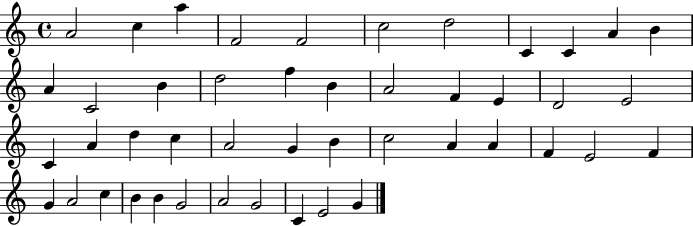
A4/h C5/q A5/q F4/h F4/h C5/h D5/h C4/q C4/q A4/q B4/q A4/q C4/h B4/q D5/h F5/q B4/q A4/h F4/q E4/q D4/h E4/h C4/q A4/q D5/q C5/q A4/h G4/q B4/q C5/h A4/q A4/q F4/q E4/h F4/q G4/q A4/h C5/q B4/q B4/q G4/h A4/h G4/h C4/q E4/h G4/q